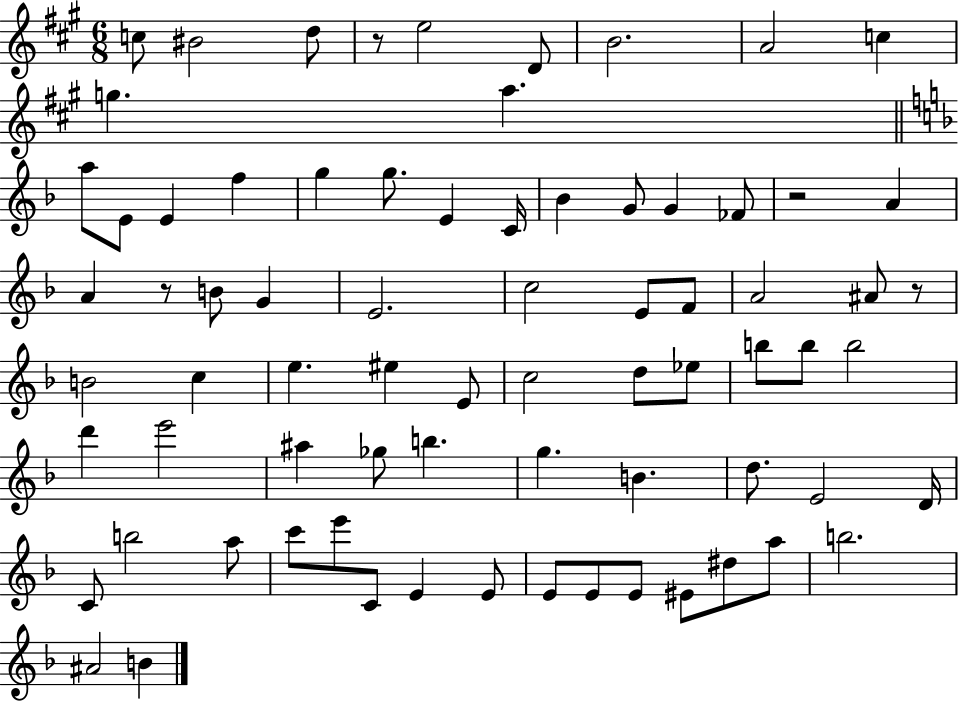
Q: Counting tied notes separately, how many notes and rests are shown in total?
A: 74